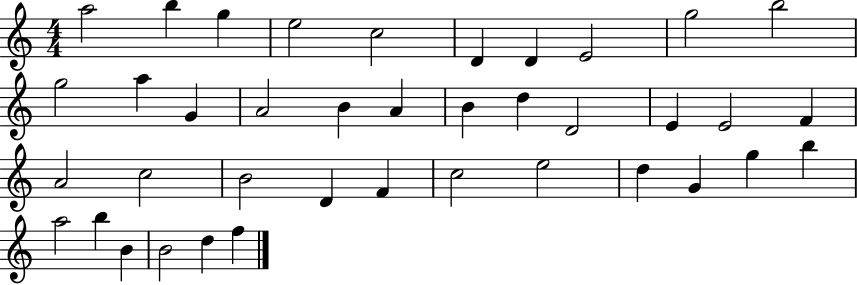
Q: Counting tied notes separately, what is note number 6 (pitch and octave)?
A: D4